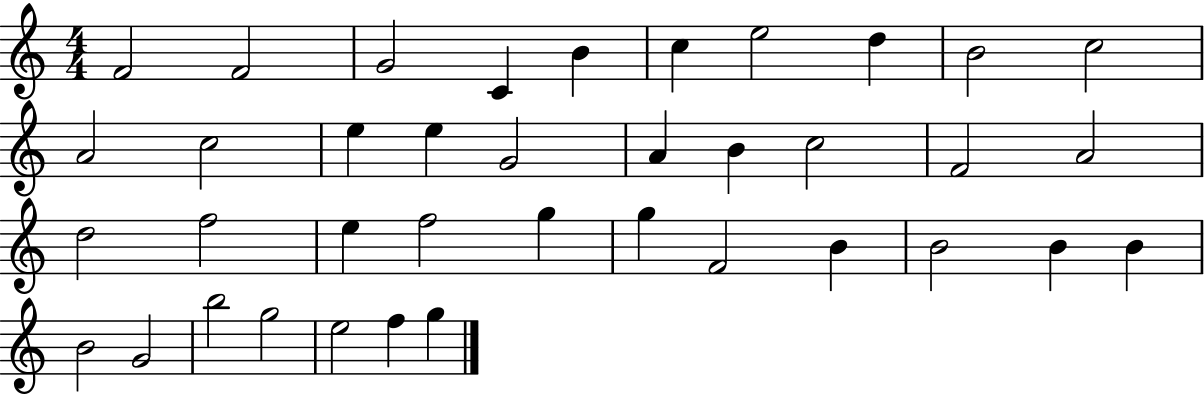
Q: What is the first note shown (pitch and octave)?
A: F4